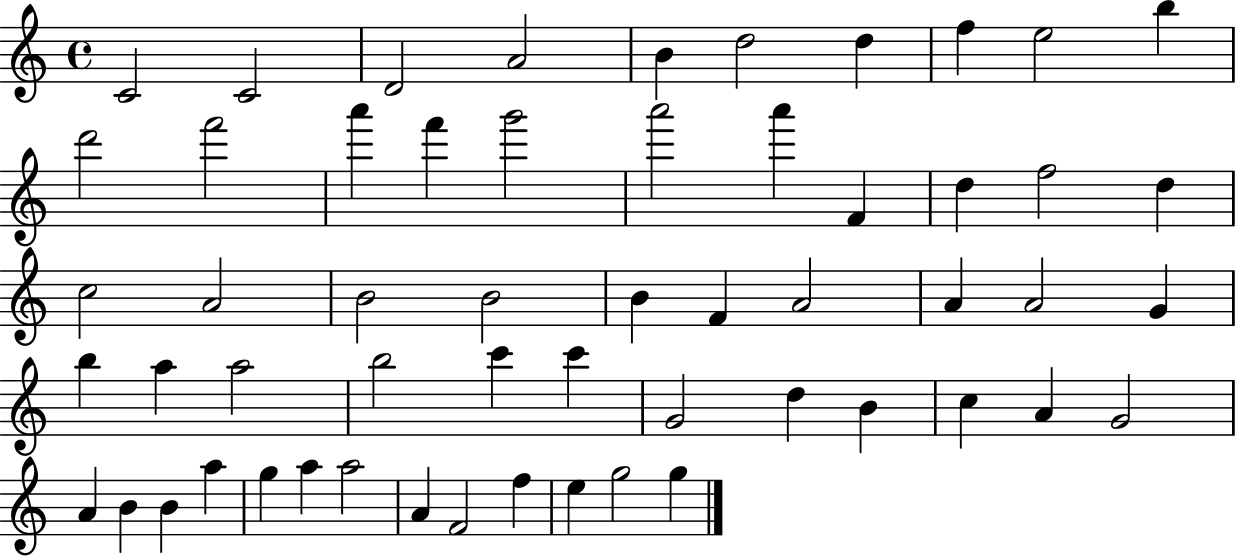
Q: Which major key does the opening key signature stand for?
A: C major